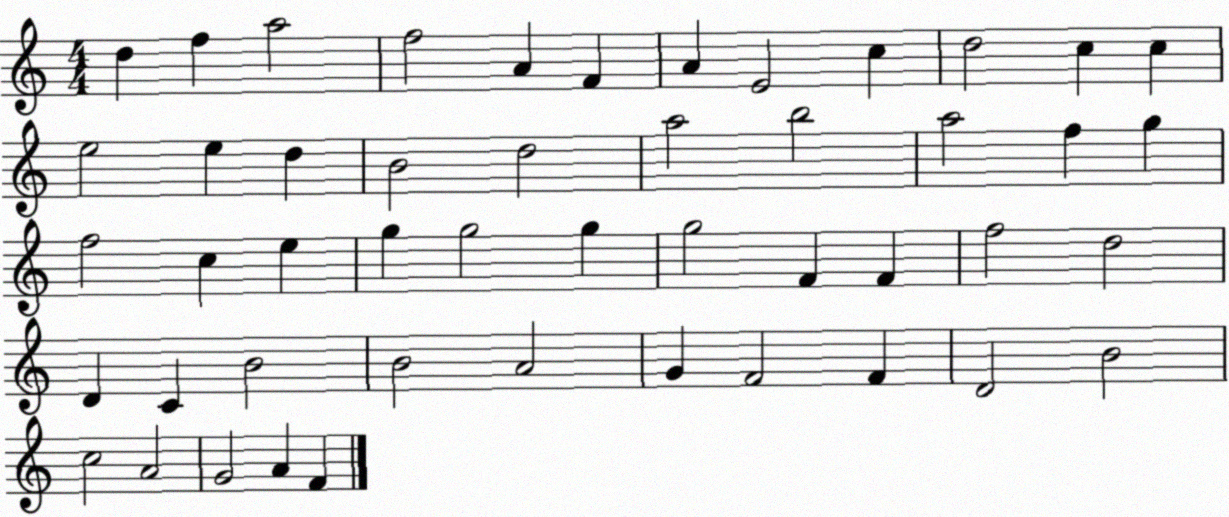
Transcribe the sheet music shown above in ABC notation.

X:1
T:
M:4/4
L:1/8
K:C
d2 f2 a4 | f4 A2 F2 | A2 E4 c2 | d4 c2 c2 |
e4 e2 d2 | B4 d4 | a4 b4 | a4 f2 g2 |
f4 c2 e2 | g2 g4 g2 | g4 F2 F2 | f4 d4 |
D2 C2 B4 | B4 A4 | G2 F4 F2 | D4 B4 |
c4 A4 | G4 A2 F2 |]